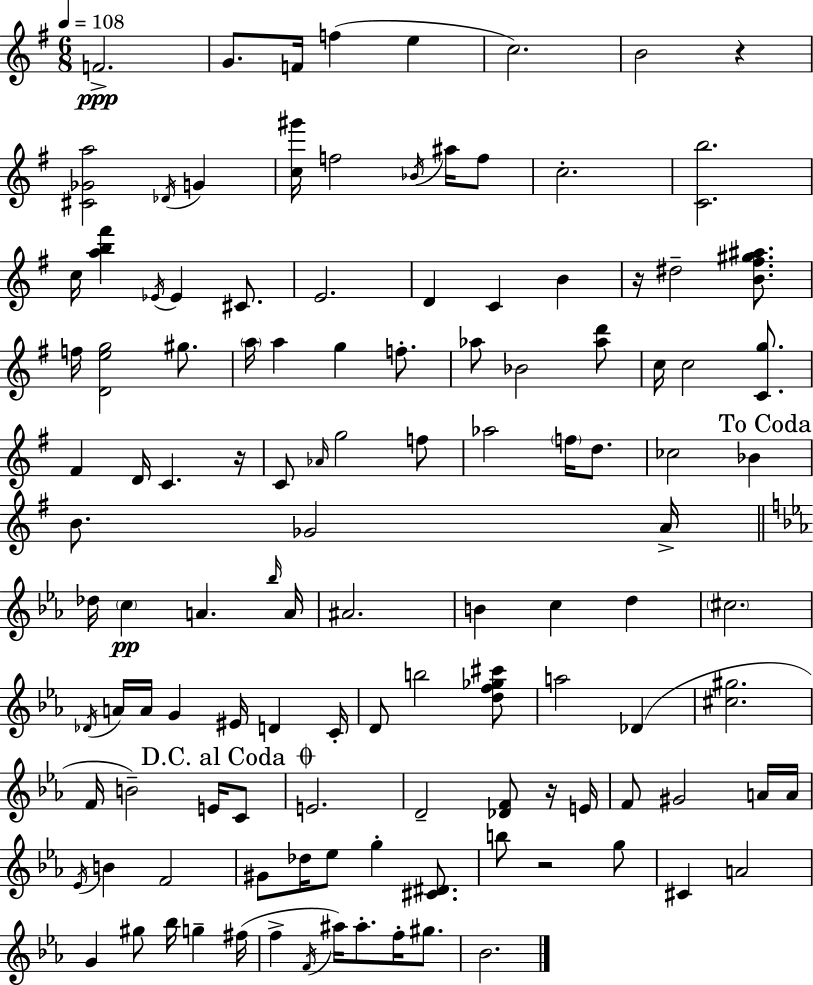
{
  \clef treble
  \numericTimeSignature
  \time 6/8
  \key e \minor
  \tempo 4 = 108
  f'2.->\ppp | g'8. f'16 f''4( e''4 | c''2.) | b'2 r4 | \break <cis' ges' a''>2 \acciaccatura { des'16 } g'4 | <c'' gis'''>16 f''2 \acciaccatura { bes'16 } ais''16 f''8 | c''2.-. | <c' b''>2. | \break c''16 <a'' b'' fis'''>4 \acciaccatura { ees'16 } ees'4 cis'8. | e'2. | d'4 c'4 b'4 | r16 dis''2-- <b' fis'' gis'' ais''>8. | \break f''16 <d' e'' g''>2 gis''8. | \parenthesize a''16 a''4 g''4 f''8.-. | aes''8 bes'2 <aes'' d'''>8 | c''16 c''2 <c' g''>8. | \break fis'4 d'16 c'4. r16 | c'8 \grace { aes'16 } g''2 f''8 | aes''2 \parenthesize f''16 d''8. | ces''2 bes'4 | \break \once \override Score.RehearsalMark.break-visibility = #begin-of-line-invisible \once \override Score.RehearsalMark.self-alignment-X = #RIGHT \mark "To Coda" b'8. ges'2 a'16-> | \bar "||" \break \key c \minor des''16 \parenthesize c''4\pp a'4. \grace { bes''16 } a'16 | ais'2. | b'4 c''4 d''4 | \parenthesize cis''2. | \break \acciaccatura { des'16 } a'16 a'16 g'4 eis'16 d'4 c'16-. | d'8 b''2 <d'' f'' ges'' cis'''>8 | a''2 des'4( | <cis'' gis''>2. | \break f'16 b'2--) e'16 c'8 | \once \override Score.RehearsalMark.break-visibility = #begin-of-line-invisible \once \override Score.RehearsalMark.self-alignment-X = #RIGHT \mark "D.C. al Coda" <>^\markup { \musicglyph "scripts.coda" } e'2. | d'2-- <des' f'>8 r16 e'16 | f'8 gis'2 a'16 a'16 | \break \acciaccatura { ees'16 } b'4 f'2 | gis'8 des''16 ees''8 g''4-. <cis' dis'>8. | b''8 r2 g''8 | cis'4 a'2 | \break g'4 gis''8 bes''16 g''4-- fis''16( | f''4-> \acciaccatura { f'16 } ais''16) ais''8.-. f''16-. gis''8. | bes'2. | \bar "|."
}